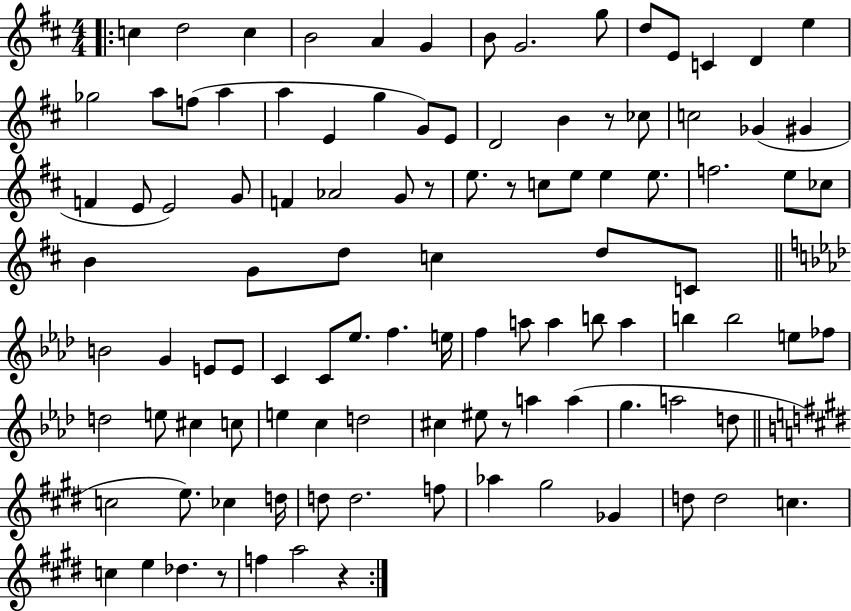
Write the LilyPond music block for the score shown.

{
  \clef treble
  \numericTimeSignature
  \time 4/4
  \key d \major
  \repeat volta 2 { \bar ".|:" c''4 d''2 c''4 | b'2 a'4 g'4 | b'8 g'2. g''8 | d''8 e'8 c'4 d'4 e''4 | \break ges''2 a''8 f''8( a''4 | a''4 e'4 g''4 g'8) e'8 | d'2 b'4 r8 ces''8 | c''2 ges'4( gis'4 | \break f'4 e'8 e'2) g'8 | f'4 aes'2 g'8 r8 | e''8. r8 c''8 e''8 e''4 e''8. | f''2. e''8 ces''8 | \break b'4 g'8 d''8 c''4 d''8 c'8 | \bar "||" \break \key f \minor b'2 g'4 e'8 e'8 | c'4 c'8 ees''8. f''4. e''16 | f''4 a''8 a''4 b''8 a''4 | b''4 b''2 e''8 fes''8 | \break d''2 e''8 cis''4 c''8 | e''4 c''4 d''2 | cis''4 eis''8 r8 a''4 a''4( | g''4. a''2 d''8 | \break \bar "||" \break \key e \major c''2 e''8.) ces''4 d''16 | d''8 d''2. f''8 | aes''4 gis''2 ges'4 | d''8 d''2 c''4. | \break c''4 e''4 des''4. r8 | f''4 a''2 r4 | }
}